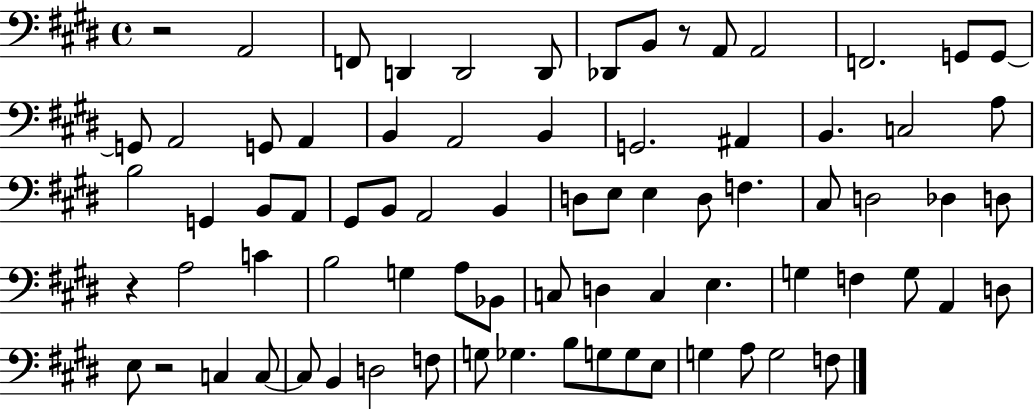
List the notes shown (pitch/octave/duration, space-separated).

R/h A2/h F2/e D2/q D2/h D2/e Db2/e B2/e R/e A2/e A2/h F2/h. G2/e G2/e G2/e A2/h G2/e A2/q B2/q A2/h B2/q G2/h. A#2/q B2/q. C3/h A3/e B3/h G2/q B2/e A2/e G#2/e B2/e A2/h B2/q D3/e E3/e E3/q D3/e F3/q. C#3/e D3/h Db3/q D3/e R/q A3/h C4/q B3/h G3/q A3/e Bb2/e C3/e D3/q C3/q E3/q. G3/q F3/q G3/e A2/q D3/e E3/e R/h C3/q C3/e C3/e B2/q D3/h F3/e G3/e Gb3/q. B3/e G3/e G3/e E3/e G3/q A3/e G3/h F3/e